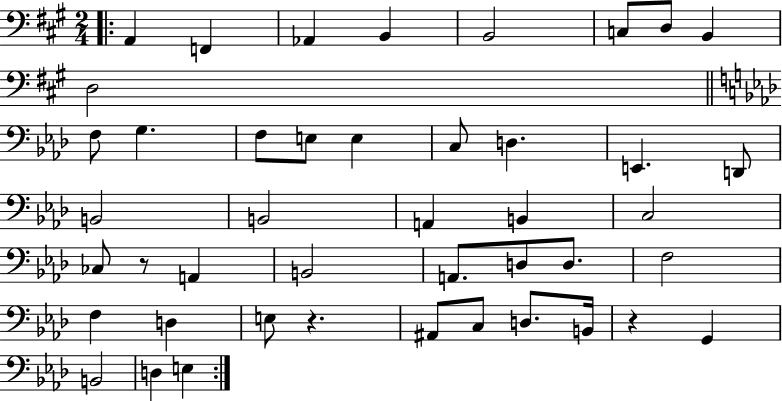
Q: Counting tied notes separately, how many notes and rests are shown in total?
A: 44